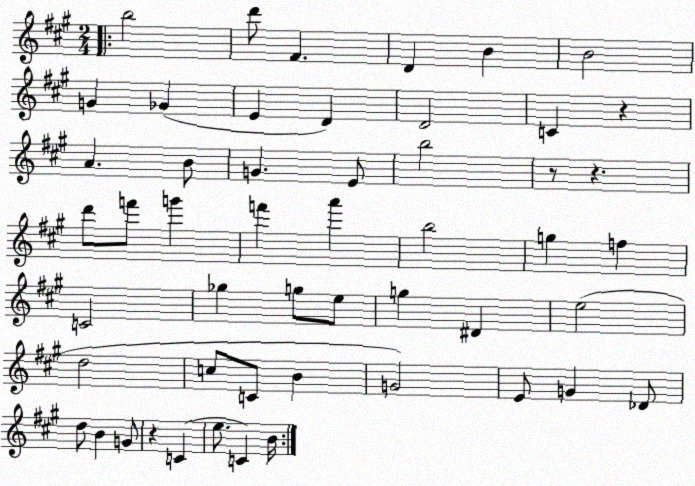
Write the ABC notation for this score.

X:1
T:
M:2/4
L:1/8
K:A
|: b4 | d' F3 | D2 B2 | B4 |
=G2 (_G2 | E2 D2) | D4 | =C2 z2 |
A3 B | =G3 E | b4 | z z3 |
d' =f' =g'2 | =f'2 a'2 | b4 | =g2 =f2 |
=C4 | _g2 =g e | =g2 ^D2 | (e4 |
d4 | =c =C B2 | =G4) | E =G2 _D |
d B2 =G | z2 (=C2 | e3/2 =C2) B/2 :|